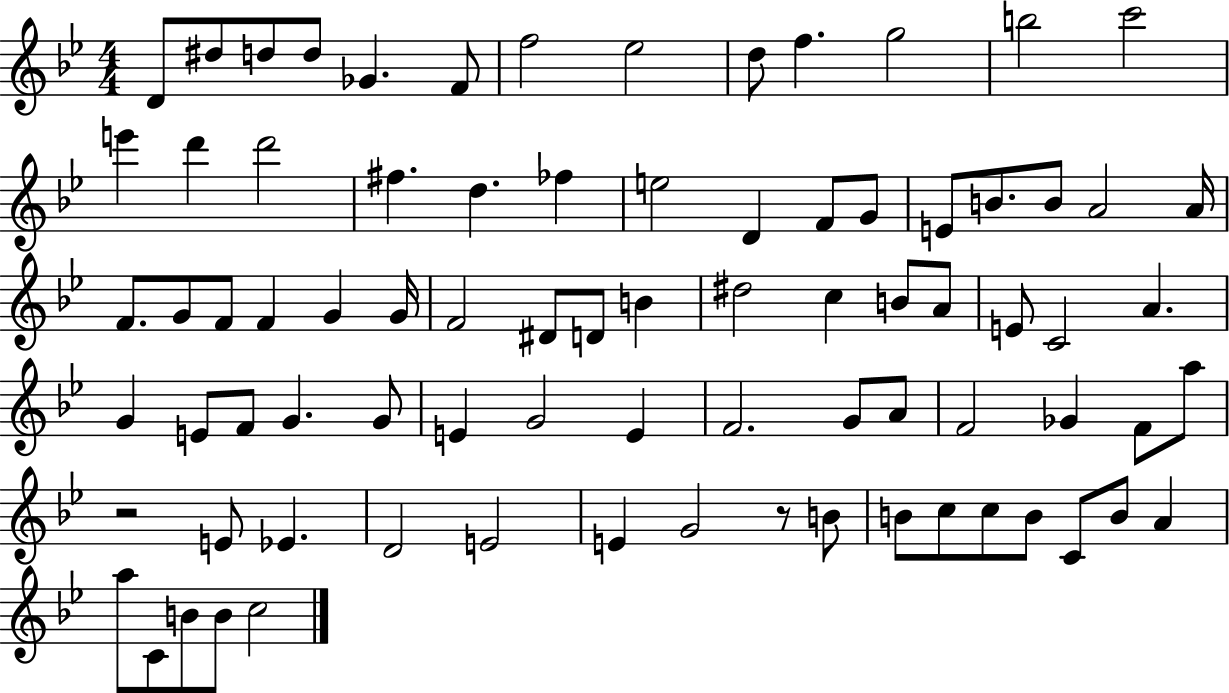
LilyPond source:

{
  \clef treble
  \numericTimeSignature
  \time 4/4
  \key bes \major
  d'8 dis''8 d''8 d''8 ges'4. f'8 | f''2 ees''2 | d''8 f''4. g''2 | b''2 c'''2 | \break e'''4 d'''4 d'''2 | fis''4. d''4. fes''4 | e''2 d'4 f'8 g'8 | e'8 b'8. b'8 a'2 a'16 | \break f'8. g'8 f'8 f'4 g'4 g'16 | f'2 dis'8 d'8 b'4 | dis''2 c''4 b'8 a'8 | e'8 c'2 a'4. | \break g'4 e'8 f'8 g'4. g'8 | e'4 g'2 e'4 | f'2. g'8 a'8 | f'2 ges'4 f'8 a''8 | \break r2 e'8 ees'4. | d'2 e'2 | e'4 g'2 r8 b'8 | b'8 c''8 c''8 b'8 c'8 b'8 a'4 | \break a''8 c'8 b'8 b'8 c''2 | \bar "|."
}